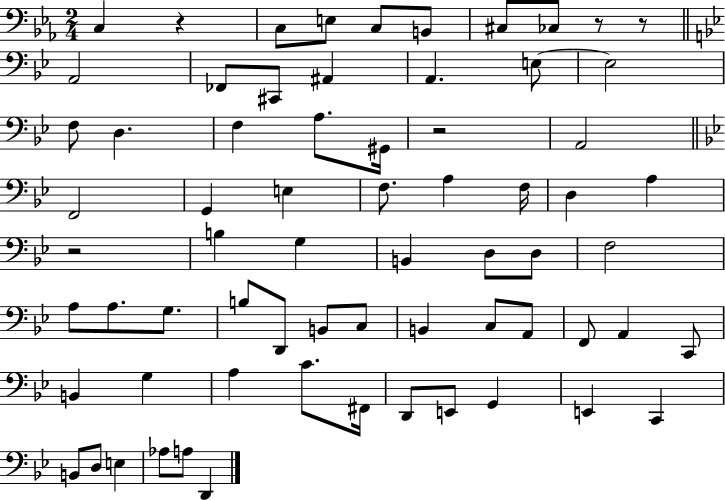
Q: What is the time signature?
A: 2/4